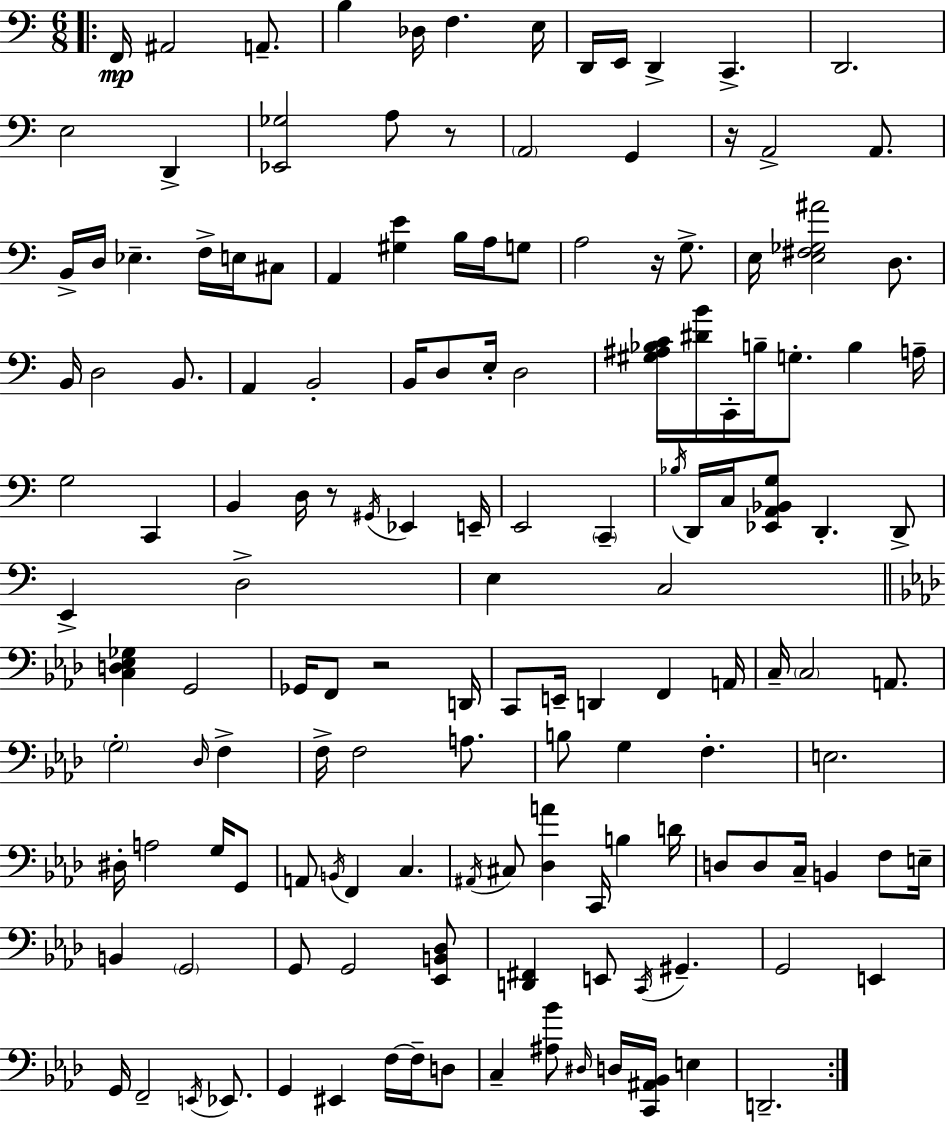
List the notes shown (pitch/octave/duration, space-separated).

F2/s A#2/h A2/e. B3/q Db3/s F3/q. E3/s D2/s E2/s D2/q C2/q. D2/h. E3/h D2/q [Eb2,Gb3]/h A3/e R/e A2/h G2/q R/s A2/h A2/e. B2/s D3/s Eb3/q. F3/s E3/s C#3/e A2/q [G#3,E4]/q B3/s A3/s G3/e A3/h R/s G3/e. E3/s [E3,F#3,Gb3,A#4]/h D3/e. B2/s D3/h B2/e. A2/q B2/h B2/s D3/e E3/s D3/h [G#3,A#3,Bb3,C4]/s [D#4,B4]/s C2/s B3/s G3/e. B3/q A3/s G3/h C2/q B2/q D3/s R/e {G#2/s} Eb2/q E2/s E2/h C2/q {Bb3/s} D2/s C3/s [Eb2,A2,Bb2,G3]/e D2/q. D2/e E2/q D3/h E3/q C3/h [C3,D3,Eb3,Gb3]/q G2/h Gb2/s F2/e R/h D2/s C2/e E2/s D2/q F2/q A2/s C3/s C3/h A2/e. G3/h {Db3/s} F3/q F3/s F3/h A3/e. B3/e G3/q F3/q. E3/h. D#3/s A3/h G3/s G2/e A2/e {B2/s} F2/q C3/q. {A#2/s} C#3/e [Db3,A4]/q C2/s B3/q D4/s D3/e D3/e C3/s B2/q F3/e E3/s B2/q G2/h G2/e G2/h [Eb2,B2,Db3]/e [D2,F#2]/q E2/e {C2/s} G#2/q. G2/h E2/q G2/s F2/h {E2/s} Eb2/e. G2/q E#2/q F3/s F3/s D3/e C3/q [A#3,Bb4]/e {D#3/s} D3/s [C2,A#2,Bb2]/s E3/q D2/h.